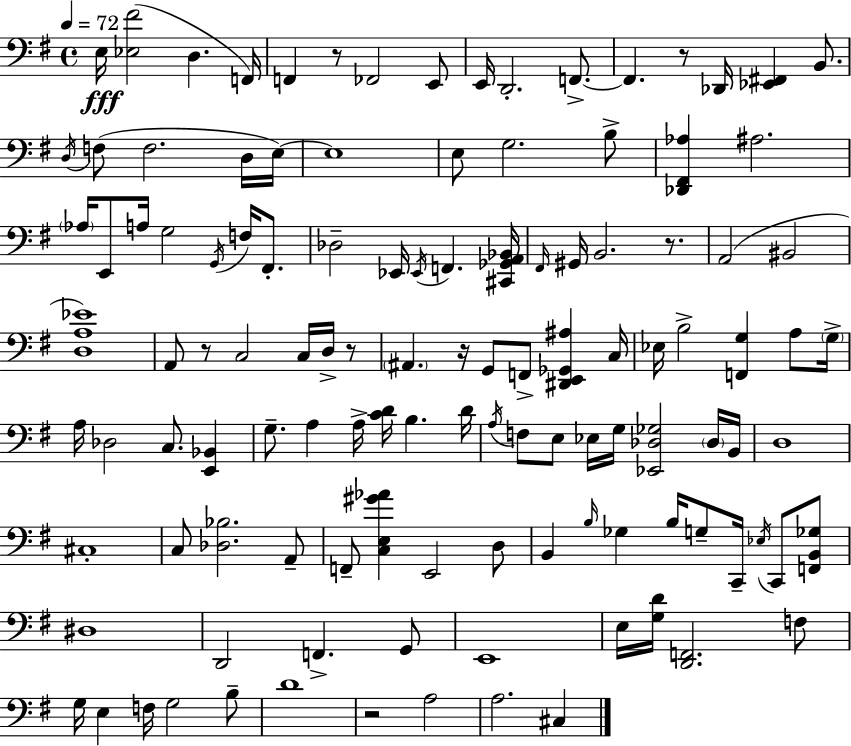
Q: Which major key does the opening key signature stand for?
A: G major